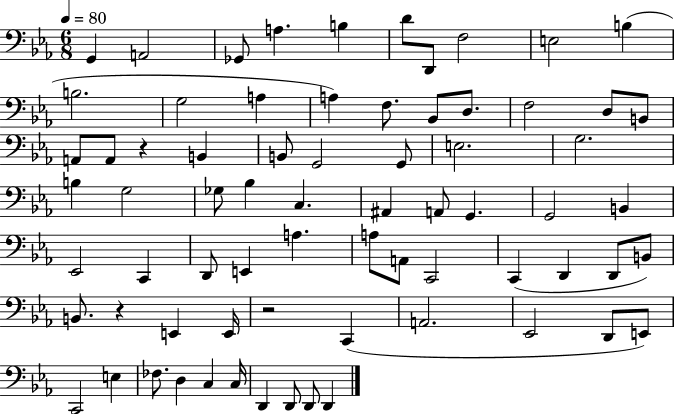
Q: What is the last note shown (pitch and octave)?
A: D2